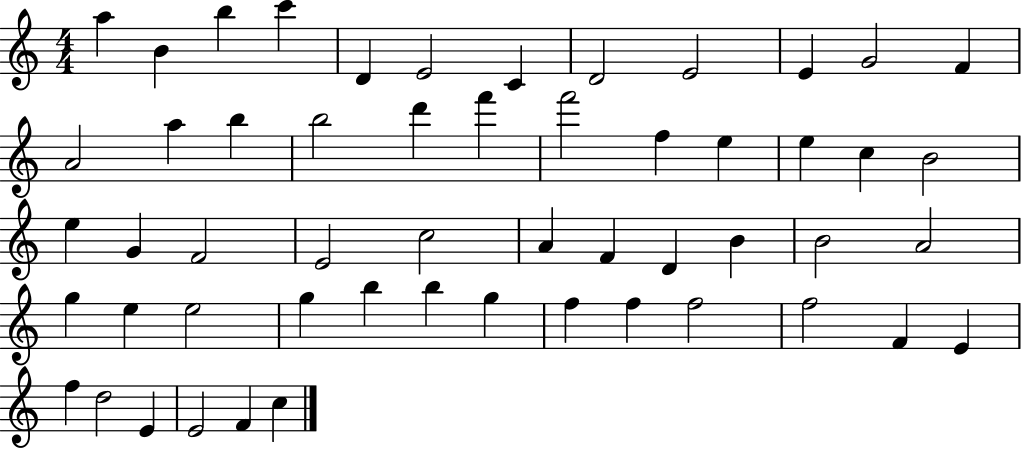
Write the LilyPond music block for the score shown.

{
  \clef treble
  \numericTimeSignature
  \time 4/4
  \key c \major
  a''4 b'4 b''4 c'''4 | d'4 e'2 c'4 | d'2 e'2 | e'4 g'2 f'4 | \break a'2 a''4 b''4 | b''2 d'''4 f'''4 | f'''2 f''4 e''4 | e''4 c''4 b'2 | \break e''4 g'4 f'2 | e'2 c''2 | a'4 f'4 d'4 b'4 | b'2 a'2 | \break g''4 e''4 e''2 | g''4 b''4 b''4 g''4 | f''4 f''4 f''2 | f''2 f'4 e'4 | \break f''4 d''2 e'4 | e'2 f'4 c''4 | \bar "|."
}